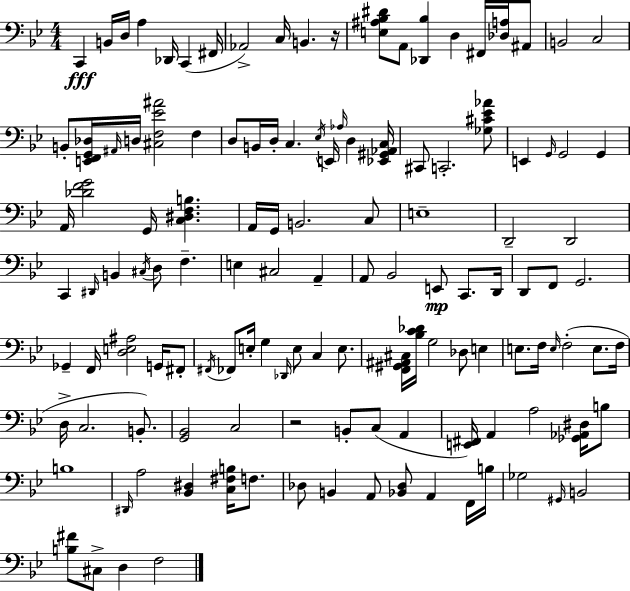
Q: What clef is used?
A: bass